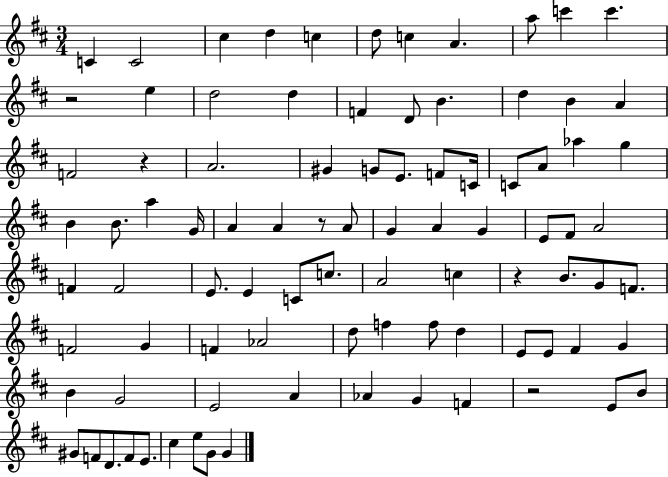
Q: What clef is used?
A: treble